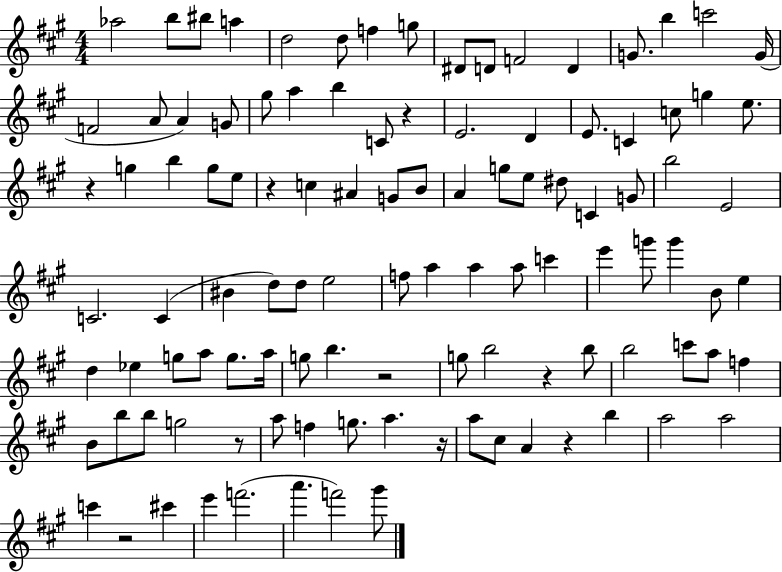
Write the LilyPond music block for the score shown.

{
  \clef treble
  \numericTimeSignature
  \time 4/4
  \key a \major
  aes''2 b''8 bis''8 a''4 | d''2 d''8 f''4 g''8 | dis'8 d'8 f'2 d'4 | g'8. b''4 c'''2 g'16( | \break f'2 a'8 a'4) g'8 | gis''8 a''4 b''4 c'8 r4 | e'2. d'4 | e'8. c'4 c''8 g''4 e''8. | \break r4 g''4 b''4 g''8 e''8 | r4 c''4 ais'4 g'8 b'8 | a'4 g''8 e''8 dis''8 c'4 g'8 | b''2 e'2 | \break c'2. c'4( | bis'4 d''8) d''8 e''2 | f''8 a''4 a''4 a''8 c'''4 | e'''4 g'''8 g'''4 b'8 e''4 | \break d''4 ees''4 g''8 a''8 g''8. a''16 | g''8 b''4. r2 | g''8 b''2 r4 b''8 | b''2 c'''8 a''8 f''4 | \break b'8 b''8 b''8 g''2 r8 | a''8 f''4 g''8. a''4. r16 | a''8 cis''8 a'4 r4 b''4 | a''2 a''2 | \break c'''4 r2 cis'''4 | e'''4 f'''2.( | a'''4. f'''2) gis'''8 | \bar "|."
}